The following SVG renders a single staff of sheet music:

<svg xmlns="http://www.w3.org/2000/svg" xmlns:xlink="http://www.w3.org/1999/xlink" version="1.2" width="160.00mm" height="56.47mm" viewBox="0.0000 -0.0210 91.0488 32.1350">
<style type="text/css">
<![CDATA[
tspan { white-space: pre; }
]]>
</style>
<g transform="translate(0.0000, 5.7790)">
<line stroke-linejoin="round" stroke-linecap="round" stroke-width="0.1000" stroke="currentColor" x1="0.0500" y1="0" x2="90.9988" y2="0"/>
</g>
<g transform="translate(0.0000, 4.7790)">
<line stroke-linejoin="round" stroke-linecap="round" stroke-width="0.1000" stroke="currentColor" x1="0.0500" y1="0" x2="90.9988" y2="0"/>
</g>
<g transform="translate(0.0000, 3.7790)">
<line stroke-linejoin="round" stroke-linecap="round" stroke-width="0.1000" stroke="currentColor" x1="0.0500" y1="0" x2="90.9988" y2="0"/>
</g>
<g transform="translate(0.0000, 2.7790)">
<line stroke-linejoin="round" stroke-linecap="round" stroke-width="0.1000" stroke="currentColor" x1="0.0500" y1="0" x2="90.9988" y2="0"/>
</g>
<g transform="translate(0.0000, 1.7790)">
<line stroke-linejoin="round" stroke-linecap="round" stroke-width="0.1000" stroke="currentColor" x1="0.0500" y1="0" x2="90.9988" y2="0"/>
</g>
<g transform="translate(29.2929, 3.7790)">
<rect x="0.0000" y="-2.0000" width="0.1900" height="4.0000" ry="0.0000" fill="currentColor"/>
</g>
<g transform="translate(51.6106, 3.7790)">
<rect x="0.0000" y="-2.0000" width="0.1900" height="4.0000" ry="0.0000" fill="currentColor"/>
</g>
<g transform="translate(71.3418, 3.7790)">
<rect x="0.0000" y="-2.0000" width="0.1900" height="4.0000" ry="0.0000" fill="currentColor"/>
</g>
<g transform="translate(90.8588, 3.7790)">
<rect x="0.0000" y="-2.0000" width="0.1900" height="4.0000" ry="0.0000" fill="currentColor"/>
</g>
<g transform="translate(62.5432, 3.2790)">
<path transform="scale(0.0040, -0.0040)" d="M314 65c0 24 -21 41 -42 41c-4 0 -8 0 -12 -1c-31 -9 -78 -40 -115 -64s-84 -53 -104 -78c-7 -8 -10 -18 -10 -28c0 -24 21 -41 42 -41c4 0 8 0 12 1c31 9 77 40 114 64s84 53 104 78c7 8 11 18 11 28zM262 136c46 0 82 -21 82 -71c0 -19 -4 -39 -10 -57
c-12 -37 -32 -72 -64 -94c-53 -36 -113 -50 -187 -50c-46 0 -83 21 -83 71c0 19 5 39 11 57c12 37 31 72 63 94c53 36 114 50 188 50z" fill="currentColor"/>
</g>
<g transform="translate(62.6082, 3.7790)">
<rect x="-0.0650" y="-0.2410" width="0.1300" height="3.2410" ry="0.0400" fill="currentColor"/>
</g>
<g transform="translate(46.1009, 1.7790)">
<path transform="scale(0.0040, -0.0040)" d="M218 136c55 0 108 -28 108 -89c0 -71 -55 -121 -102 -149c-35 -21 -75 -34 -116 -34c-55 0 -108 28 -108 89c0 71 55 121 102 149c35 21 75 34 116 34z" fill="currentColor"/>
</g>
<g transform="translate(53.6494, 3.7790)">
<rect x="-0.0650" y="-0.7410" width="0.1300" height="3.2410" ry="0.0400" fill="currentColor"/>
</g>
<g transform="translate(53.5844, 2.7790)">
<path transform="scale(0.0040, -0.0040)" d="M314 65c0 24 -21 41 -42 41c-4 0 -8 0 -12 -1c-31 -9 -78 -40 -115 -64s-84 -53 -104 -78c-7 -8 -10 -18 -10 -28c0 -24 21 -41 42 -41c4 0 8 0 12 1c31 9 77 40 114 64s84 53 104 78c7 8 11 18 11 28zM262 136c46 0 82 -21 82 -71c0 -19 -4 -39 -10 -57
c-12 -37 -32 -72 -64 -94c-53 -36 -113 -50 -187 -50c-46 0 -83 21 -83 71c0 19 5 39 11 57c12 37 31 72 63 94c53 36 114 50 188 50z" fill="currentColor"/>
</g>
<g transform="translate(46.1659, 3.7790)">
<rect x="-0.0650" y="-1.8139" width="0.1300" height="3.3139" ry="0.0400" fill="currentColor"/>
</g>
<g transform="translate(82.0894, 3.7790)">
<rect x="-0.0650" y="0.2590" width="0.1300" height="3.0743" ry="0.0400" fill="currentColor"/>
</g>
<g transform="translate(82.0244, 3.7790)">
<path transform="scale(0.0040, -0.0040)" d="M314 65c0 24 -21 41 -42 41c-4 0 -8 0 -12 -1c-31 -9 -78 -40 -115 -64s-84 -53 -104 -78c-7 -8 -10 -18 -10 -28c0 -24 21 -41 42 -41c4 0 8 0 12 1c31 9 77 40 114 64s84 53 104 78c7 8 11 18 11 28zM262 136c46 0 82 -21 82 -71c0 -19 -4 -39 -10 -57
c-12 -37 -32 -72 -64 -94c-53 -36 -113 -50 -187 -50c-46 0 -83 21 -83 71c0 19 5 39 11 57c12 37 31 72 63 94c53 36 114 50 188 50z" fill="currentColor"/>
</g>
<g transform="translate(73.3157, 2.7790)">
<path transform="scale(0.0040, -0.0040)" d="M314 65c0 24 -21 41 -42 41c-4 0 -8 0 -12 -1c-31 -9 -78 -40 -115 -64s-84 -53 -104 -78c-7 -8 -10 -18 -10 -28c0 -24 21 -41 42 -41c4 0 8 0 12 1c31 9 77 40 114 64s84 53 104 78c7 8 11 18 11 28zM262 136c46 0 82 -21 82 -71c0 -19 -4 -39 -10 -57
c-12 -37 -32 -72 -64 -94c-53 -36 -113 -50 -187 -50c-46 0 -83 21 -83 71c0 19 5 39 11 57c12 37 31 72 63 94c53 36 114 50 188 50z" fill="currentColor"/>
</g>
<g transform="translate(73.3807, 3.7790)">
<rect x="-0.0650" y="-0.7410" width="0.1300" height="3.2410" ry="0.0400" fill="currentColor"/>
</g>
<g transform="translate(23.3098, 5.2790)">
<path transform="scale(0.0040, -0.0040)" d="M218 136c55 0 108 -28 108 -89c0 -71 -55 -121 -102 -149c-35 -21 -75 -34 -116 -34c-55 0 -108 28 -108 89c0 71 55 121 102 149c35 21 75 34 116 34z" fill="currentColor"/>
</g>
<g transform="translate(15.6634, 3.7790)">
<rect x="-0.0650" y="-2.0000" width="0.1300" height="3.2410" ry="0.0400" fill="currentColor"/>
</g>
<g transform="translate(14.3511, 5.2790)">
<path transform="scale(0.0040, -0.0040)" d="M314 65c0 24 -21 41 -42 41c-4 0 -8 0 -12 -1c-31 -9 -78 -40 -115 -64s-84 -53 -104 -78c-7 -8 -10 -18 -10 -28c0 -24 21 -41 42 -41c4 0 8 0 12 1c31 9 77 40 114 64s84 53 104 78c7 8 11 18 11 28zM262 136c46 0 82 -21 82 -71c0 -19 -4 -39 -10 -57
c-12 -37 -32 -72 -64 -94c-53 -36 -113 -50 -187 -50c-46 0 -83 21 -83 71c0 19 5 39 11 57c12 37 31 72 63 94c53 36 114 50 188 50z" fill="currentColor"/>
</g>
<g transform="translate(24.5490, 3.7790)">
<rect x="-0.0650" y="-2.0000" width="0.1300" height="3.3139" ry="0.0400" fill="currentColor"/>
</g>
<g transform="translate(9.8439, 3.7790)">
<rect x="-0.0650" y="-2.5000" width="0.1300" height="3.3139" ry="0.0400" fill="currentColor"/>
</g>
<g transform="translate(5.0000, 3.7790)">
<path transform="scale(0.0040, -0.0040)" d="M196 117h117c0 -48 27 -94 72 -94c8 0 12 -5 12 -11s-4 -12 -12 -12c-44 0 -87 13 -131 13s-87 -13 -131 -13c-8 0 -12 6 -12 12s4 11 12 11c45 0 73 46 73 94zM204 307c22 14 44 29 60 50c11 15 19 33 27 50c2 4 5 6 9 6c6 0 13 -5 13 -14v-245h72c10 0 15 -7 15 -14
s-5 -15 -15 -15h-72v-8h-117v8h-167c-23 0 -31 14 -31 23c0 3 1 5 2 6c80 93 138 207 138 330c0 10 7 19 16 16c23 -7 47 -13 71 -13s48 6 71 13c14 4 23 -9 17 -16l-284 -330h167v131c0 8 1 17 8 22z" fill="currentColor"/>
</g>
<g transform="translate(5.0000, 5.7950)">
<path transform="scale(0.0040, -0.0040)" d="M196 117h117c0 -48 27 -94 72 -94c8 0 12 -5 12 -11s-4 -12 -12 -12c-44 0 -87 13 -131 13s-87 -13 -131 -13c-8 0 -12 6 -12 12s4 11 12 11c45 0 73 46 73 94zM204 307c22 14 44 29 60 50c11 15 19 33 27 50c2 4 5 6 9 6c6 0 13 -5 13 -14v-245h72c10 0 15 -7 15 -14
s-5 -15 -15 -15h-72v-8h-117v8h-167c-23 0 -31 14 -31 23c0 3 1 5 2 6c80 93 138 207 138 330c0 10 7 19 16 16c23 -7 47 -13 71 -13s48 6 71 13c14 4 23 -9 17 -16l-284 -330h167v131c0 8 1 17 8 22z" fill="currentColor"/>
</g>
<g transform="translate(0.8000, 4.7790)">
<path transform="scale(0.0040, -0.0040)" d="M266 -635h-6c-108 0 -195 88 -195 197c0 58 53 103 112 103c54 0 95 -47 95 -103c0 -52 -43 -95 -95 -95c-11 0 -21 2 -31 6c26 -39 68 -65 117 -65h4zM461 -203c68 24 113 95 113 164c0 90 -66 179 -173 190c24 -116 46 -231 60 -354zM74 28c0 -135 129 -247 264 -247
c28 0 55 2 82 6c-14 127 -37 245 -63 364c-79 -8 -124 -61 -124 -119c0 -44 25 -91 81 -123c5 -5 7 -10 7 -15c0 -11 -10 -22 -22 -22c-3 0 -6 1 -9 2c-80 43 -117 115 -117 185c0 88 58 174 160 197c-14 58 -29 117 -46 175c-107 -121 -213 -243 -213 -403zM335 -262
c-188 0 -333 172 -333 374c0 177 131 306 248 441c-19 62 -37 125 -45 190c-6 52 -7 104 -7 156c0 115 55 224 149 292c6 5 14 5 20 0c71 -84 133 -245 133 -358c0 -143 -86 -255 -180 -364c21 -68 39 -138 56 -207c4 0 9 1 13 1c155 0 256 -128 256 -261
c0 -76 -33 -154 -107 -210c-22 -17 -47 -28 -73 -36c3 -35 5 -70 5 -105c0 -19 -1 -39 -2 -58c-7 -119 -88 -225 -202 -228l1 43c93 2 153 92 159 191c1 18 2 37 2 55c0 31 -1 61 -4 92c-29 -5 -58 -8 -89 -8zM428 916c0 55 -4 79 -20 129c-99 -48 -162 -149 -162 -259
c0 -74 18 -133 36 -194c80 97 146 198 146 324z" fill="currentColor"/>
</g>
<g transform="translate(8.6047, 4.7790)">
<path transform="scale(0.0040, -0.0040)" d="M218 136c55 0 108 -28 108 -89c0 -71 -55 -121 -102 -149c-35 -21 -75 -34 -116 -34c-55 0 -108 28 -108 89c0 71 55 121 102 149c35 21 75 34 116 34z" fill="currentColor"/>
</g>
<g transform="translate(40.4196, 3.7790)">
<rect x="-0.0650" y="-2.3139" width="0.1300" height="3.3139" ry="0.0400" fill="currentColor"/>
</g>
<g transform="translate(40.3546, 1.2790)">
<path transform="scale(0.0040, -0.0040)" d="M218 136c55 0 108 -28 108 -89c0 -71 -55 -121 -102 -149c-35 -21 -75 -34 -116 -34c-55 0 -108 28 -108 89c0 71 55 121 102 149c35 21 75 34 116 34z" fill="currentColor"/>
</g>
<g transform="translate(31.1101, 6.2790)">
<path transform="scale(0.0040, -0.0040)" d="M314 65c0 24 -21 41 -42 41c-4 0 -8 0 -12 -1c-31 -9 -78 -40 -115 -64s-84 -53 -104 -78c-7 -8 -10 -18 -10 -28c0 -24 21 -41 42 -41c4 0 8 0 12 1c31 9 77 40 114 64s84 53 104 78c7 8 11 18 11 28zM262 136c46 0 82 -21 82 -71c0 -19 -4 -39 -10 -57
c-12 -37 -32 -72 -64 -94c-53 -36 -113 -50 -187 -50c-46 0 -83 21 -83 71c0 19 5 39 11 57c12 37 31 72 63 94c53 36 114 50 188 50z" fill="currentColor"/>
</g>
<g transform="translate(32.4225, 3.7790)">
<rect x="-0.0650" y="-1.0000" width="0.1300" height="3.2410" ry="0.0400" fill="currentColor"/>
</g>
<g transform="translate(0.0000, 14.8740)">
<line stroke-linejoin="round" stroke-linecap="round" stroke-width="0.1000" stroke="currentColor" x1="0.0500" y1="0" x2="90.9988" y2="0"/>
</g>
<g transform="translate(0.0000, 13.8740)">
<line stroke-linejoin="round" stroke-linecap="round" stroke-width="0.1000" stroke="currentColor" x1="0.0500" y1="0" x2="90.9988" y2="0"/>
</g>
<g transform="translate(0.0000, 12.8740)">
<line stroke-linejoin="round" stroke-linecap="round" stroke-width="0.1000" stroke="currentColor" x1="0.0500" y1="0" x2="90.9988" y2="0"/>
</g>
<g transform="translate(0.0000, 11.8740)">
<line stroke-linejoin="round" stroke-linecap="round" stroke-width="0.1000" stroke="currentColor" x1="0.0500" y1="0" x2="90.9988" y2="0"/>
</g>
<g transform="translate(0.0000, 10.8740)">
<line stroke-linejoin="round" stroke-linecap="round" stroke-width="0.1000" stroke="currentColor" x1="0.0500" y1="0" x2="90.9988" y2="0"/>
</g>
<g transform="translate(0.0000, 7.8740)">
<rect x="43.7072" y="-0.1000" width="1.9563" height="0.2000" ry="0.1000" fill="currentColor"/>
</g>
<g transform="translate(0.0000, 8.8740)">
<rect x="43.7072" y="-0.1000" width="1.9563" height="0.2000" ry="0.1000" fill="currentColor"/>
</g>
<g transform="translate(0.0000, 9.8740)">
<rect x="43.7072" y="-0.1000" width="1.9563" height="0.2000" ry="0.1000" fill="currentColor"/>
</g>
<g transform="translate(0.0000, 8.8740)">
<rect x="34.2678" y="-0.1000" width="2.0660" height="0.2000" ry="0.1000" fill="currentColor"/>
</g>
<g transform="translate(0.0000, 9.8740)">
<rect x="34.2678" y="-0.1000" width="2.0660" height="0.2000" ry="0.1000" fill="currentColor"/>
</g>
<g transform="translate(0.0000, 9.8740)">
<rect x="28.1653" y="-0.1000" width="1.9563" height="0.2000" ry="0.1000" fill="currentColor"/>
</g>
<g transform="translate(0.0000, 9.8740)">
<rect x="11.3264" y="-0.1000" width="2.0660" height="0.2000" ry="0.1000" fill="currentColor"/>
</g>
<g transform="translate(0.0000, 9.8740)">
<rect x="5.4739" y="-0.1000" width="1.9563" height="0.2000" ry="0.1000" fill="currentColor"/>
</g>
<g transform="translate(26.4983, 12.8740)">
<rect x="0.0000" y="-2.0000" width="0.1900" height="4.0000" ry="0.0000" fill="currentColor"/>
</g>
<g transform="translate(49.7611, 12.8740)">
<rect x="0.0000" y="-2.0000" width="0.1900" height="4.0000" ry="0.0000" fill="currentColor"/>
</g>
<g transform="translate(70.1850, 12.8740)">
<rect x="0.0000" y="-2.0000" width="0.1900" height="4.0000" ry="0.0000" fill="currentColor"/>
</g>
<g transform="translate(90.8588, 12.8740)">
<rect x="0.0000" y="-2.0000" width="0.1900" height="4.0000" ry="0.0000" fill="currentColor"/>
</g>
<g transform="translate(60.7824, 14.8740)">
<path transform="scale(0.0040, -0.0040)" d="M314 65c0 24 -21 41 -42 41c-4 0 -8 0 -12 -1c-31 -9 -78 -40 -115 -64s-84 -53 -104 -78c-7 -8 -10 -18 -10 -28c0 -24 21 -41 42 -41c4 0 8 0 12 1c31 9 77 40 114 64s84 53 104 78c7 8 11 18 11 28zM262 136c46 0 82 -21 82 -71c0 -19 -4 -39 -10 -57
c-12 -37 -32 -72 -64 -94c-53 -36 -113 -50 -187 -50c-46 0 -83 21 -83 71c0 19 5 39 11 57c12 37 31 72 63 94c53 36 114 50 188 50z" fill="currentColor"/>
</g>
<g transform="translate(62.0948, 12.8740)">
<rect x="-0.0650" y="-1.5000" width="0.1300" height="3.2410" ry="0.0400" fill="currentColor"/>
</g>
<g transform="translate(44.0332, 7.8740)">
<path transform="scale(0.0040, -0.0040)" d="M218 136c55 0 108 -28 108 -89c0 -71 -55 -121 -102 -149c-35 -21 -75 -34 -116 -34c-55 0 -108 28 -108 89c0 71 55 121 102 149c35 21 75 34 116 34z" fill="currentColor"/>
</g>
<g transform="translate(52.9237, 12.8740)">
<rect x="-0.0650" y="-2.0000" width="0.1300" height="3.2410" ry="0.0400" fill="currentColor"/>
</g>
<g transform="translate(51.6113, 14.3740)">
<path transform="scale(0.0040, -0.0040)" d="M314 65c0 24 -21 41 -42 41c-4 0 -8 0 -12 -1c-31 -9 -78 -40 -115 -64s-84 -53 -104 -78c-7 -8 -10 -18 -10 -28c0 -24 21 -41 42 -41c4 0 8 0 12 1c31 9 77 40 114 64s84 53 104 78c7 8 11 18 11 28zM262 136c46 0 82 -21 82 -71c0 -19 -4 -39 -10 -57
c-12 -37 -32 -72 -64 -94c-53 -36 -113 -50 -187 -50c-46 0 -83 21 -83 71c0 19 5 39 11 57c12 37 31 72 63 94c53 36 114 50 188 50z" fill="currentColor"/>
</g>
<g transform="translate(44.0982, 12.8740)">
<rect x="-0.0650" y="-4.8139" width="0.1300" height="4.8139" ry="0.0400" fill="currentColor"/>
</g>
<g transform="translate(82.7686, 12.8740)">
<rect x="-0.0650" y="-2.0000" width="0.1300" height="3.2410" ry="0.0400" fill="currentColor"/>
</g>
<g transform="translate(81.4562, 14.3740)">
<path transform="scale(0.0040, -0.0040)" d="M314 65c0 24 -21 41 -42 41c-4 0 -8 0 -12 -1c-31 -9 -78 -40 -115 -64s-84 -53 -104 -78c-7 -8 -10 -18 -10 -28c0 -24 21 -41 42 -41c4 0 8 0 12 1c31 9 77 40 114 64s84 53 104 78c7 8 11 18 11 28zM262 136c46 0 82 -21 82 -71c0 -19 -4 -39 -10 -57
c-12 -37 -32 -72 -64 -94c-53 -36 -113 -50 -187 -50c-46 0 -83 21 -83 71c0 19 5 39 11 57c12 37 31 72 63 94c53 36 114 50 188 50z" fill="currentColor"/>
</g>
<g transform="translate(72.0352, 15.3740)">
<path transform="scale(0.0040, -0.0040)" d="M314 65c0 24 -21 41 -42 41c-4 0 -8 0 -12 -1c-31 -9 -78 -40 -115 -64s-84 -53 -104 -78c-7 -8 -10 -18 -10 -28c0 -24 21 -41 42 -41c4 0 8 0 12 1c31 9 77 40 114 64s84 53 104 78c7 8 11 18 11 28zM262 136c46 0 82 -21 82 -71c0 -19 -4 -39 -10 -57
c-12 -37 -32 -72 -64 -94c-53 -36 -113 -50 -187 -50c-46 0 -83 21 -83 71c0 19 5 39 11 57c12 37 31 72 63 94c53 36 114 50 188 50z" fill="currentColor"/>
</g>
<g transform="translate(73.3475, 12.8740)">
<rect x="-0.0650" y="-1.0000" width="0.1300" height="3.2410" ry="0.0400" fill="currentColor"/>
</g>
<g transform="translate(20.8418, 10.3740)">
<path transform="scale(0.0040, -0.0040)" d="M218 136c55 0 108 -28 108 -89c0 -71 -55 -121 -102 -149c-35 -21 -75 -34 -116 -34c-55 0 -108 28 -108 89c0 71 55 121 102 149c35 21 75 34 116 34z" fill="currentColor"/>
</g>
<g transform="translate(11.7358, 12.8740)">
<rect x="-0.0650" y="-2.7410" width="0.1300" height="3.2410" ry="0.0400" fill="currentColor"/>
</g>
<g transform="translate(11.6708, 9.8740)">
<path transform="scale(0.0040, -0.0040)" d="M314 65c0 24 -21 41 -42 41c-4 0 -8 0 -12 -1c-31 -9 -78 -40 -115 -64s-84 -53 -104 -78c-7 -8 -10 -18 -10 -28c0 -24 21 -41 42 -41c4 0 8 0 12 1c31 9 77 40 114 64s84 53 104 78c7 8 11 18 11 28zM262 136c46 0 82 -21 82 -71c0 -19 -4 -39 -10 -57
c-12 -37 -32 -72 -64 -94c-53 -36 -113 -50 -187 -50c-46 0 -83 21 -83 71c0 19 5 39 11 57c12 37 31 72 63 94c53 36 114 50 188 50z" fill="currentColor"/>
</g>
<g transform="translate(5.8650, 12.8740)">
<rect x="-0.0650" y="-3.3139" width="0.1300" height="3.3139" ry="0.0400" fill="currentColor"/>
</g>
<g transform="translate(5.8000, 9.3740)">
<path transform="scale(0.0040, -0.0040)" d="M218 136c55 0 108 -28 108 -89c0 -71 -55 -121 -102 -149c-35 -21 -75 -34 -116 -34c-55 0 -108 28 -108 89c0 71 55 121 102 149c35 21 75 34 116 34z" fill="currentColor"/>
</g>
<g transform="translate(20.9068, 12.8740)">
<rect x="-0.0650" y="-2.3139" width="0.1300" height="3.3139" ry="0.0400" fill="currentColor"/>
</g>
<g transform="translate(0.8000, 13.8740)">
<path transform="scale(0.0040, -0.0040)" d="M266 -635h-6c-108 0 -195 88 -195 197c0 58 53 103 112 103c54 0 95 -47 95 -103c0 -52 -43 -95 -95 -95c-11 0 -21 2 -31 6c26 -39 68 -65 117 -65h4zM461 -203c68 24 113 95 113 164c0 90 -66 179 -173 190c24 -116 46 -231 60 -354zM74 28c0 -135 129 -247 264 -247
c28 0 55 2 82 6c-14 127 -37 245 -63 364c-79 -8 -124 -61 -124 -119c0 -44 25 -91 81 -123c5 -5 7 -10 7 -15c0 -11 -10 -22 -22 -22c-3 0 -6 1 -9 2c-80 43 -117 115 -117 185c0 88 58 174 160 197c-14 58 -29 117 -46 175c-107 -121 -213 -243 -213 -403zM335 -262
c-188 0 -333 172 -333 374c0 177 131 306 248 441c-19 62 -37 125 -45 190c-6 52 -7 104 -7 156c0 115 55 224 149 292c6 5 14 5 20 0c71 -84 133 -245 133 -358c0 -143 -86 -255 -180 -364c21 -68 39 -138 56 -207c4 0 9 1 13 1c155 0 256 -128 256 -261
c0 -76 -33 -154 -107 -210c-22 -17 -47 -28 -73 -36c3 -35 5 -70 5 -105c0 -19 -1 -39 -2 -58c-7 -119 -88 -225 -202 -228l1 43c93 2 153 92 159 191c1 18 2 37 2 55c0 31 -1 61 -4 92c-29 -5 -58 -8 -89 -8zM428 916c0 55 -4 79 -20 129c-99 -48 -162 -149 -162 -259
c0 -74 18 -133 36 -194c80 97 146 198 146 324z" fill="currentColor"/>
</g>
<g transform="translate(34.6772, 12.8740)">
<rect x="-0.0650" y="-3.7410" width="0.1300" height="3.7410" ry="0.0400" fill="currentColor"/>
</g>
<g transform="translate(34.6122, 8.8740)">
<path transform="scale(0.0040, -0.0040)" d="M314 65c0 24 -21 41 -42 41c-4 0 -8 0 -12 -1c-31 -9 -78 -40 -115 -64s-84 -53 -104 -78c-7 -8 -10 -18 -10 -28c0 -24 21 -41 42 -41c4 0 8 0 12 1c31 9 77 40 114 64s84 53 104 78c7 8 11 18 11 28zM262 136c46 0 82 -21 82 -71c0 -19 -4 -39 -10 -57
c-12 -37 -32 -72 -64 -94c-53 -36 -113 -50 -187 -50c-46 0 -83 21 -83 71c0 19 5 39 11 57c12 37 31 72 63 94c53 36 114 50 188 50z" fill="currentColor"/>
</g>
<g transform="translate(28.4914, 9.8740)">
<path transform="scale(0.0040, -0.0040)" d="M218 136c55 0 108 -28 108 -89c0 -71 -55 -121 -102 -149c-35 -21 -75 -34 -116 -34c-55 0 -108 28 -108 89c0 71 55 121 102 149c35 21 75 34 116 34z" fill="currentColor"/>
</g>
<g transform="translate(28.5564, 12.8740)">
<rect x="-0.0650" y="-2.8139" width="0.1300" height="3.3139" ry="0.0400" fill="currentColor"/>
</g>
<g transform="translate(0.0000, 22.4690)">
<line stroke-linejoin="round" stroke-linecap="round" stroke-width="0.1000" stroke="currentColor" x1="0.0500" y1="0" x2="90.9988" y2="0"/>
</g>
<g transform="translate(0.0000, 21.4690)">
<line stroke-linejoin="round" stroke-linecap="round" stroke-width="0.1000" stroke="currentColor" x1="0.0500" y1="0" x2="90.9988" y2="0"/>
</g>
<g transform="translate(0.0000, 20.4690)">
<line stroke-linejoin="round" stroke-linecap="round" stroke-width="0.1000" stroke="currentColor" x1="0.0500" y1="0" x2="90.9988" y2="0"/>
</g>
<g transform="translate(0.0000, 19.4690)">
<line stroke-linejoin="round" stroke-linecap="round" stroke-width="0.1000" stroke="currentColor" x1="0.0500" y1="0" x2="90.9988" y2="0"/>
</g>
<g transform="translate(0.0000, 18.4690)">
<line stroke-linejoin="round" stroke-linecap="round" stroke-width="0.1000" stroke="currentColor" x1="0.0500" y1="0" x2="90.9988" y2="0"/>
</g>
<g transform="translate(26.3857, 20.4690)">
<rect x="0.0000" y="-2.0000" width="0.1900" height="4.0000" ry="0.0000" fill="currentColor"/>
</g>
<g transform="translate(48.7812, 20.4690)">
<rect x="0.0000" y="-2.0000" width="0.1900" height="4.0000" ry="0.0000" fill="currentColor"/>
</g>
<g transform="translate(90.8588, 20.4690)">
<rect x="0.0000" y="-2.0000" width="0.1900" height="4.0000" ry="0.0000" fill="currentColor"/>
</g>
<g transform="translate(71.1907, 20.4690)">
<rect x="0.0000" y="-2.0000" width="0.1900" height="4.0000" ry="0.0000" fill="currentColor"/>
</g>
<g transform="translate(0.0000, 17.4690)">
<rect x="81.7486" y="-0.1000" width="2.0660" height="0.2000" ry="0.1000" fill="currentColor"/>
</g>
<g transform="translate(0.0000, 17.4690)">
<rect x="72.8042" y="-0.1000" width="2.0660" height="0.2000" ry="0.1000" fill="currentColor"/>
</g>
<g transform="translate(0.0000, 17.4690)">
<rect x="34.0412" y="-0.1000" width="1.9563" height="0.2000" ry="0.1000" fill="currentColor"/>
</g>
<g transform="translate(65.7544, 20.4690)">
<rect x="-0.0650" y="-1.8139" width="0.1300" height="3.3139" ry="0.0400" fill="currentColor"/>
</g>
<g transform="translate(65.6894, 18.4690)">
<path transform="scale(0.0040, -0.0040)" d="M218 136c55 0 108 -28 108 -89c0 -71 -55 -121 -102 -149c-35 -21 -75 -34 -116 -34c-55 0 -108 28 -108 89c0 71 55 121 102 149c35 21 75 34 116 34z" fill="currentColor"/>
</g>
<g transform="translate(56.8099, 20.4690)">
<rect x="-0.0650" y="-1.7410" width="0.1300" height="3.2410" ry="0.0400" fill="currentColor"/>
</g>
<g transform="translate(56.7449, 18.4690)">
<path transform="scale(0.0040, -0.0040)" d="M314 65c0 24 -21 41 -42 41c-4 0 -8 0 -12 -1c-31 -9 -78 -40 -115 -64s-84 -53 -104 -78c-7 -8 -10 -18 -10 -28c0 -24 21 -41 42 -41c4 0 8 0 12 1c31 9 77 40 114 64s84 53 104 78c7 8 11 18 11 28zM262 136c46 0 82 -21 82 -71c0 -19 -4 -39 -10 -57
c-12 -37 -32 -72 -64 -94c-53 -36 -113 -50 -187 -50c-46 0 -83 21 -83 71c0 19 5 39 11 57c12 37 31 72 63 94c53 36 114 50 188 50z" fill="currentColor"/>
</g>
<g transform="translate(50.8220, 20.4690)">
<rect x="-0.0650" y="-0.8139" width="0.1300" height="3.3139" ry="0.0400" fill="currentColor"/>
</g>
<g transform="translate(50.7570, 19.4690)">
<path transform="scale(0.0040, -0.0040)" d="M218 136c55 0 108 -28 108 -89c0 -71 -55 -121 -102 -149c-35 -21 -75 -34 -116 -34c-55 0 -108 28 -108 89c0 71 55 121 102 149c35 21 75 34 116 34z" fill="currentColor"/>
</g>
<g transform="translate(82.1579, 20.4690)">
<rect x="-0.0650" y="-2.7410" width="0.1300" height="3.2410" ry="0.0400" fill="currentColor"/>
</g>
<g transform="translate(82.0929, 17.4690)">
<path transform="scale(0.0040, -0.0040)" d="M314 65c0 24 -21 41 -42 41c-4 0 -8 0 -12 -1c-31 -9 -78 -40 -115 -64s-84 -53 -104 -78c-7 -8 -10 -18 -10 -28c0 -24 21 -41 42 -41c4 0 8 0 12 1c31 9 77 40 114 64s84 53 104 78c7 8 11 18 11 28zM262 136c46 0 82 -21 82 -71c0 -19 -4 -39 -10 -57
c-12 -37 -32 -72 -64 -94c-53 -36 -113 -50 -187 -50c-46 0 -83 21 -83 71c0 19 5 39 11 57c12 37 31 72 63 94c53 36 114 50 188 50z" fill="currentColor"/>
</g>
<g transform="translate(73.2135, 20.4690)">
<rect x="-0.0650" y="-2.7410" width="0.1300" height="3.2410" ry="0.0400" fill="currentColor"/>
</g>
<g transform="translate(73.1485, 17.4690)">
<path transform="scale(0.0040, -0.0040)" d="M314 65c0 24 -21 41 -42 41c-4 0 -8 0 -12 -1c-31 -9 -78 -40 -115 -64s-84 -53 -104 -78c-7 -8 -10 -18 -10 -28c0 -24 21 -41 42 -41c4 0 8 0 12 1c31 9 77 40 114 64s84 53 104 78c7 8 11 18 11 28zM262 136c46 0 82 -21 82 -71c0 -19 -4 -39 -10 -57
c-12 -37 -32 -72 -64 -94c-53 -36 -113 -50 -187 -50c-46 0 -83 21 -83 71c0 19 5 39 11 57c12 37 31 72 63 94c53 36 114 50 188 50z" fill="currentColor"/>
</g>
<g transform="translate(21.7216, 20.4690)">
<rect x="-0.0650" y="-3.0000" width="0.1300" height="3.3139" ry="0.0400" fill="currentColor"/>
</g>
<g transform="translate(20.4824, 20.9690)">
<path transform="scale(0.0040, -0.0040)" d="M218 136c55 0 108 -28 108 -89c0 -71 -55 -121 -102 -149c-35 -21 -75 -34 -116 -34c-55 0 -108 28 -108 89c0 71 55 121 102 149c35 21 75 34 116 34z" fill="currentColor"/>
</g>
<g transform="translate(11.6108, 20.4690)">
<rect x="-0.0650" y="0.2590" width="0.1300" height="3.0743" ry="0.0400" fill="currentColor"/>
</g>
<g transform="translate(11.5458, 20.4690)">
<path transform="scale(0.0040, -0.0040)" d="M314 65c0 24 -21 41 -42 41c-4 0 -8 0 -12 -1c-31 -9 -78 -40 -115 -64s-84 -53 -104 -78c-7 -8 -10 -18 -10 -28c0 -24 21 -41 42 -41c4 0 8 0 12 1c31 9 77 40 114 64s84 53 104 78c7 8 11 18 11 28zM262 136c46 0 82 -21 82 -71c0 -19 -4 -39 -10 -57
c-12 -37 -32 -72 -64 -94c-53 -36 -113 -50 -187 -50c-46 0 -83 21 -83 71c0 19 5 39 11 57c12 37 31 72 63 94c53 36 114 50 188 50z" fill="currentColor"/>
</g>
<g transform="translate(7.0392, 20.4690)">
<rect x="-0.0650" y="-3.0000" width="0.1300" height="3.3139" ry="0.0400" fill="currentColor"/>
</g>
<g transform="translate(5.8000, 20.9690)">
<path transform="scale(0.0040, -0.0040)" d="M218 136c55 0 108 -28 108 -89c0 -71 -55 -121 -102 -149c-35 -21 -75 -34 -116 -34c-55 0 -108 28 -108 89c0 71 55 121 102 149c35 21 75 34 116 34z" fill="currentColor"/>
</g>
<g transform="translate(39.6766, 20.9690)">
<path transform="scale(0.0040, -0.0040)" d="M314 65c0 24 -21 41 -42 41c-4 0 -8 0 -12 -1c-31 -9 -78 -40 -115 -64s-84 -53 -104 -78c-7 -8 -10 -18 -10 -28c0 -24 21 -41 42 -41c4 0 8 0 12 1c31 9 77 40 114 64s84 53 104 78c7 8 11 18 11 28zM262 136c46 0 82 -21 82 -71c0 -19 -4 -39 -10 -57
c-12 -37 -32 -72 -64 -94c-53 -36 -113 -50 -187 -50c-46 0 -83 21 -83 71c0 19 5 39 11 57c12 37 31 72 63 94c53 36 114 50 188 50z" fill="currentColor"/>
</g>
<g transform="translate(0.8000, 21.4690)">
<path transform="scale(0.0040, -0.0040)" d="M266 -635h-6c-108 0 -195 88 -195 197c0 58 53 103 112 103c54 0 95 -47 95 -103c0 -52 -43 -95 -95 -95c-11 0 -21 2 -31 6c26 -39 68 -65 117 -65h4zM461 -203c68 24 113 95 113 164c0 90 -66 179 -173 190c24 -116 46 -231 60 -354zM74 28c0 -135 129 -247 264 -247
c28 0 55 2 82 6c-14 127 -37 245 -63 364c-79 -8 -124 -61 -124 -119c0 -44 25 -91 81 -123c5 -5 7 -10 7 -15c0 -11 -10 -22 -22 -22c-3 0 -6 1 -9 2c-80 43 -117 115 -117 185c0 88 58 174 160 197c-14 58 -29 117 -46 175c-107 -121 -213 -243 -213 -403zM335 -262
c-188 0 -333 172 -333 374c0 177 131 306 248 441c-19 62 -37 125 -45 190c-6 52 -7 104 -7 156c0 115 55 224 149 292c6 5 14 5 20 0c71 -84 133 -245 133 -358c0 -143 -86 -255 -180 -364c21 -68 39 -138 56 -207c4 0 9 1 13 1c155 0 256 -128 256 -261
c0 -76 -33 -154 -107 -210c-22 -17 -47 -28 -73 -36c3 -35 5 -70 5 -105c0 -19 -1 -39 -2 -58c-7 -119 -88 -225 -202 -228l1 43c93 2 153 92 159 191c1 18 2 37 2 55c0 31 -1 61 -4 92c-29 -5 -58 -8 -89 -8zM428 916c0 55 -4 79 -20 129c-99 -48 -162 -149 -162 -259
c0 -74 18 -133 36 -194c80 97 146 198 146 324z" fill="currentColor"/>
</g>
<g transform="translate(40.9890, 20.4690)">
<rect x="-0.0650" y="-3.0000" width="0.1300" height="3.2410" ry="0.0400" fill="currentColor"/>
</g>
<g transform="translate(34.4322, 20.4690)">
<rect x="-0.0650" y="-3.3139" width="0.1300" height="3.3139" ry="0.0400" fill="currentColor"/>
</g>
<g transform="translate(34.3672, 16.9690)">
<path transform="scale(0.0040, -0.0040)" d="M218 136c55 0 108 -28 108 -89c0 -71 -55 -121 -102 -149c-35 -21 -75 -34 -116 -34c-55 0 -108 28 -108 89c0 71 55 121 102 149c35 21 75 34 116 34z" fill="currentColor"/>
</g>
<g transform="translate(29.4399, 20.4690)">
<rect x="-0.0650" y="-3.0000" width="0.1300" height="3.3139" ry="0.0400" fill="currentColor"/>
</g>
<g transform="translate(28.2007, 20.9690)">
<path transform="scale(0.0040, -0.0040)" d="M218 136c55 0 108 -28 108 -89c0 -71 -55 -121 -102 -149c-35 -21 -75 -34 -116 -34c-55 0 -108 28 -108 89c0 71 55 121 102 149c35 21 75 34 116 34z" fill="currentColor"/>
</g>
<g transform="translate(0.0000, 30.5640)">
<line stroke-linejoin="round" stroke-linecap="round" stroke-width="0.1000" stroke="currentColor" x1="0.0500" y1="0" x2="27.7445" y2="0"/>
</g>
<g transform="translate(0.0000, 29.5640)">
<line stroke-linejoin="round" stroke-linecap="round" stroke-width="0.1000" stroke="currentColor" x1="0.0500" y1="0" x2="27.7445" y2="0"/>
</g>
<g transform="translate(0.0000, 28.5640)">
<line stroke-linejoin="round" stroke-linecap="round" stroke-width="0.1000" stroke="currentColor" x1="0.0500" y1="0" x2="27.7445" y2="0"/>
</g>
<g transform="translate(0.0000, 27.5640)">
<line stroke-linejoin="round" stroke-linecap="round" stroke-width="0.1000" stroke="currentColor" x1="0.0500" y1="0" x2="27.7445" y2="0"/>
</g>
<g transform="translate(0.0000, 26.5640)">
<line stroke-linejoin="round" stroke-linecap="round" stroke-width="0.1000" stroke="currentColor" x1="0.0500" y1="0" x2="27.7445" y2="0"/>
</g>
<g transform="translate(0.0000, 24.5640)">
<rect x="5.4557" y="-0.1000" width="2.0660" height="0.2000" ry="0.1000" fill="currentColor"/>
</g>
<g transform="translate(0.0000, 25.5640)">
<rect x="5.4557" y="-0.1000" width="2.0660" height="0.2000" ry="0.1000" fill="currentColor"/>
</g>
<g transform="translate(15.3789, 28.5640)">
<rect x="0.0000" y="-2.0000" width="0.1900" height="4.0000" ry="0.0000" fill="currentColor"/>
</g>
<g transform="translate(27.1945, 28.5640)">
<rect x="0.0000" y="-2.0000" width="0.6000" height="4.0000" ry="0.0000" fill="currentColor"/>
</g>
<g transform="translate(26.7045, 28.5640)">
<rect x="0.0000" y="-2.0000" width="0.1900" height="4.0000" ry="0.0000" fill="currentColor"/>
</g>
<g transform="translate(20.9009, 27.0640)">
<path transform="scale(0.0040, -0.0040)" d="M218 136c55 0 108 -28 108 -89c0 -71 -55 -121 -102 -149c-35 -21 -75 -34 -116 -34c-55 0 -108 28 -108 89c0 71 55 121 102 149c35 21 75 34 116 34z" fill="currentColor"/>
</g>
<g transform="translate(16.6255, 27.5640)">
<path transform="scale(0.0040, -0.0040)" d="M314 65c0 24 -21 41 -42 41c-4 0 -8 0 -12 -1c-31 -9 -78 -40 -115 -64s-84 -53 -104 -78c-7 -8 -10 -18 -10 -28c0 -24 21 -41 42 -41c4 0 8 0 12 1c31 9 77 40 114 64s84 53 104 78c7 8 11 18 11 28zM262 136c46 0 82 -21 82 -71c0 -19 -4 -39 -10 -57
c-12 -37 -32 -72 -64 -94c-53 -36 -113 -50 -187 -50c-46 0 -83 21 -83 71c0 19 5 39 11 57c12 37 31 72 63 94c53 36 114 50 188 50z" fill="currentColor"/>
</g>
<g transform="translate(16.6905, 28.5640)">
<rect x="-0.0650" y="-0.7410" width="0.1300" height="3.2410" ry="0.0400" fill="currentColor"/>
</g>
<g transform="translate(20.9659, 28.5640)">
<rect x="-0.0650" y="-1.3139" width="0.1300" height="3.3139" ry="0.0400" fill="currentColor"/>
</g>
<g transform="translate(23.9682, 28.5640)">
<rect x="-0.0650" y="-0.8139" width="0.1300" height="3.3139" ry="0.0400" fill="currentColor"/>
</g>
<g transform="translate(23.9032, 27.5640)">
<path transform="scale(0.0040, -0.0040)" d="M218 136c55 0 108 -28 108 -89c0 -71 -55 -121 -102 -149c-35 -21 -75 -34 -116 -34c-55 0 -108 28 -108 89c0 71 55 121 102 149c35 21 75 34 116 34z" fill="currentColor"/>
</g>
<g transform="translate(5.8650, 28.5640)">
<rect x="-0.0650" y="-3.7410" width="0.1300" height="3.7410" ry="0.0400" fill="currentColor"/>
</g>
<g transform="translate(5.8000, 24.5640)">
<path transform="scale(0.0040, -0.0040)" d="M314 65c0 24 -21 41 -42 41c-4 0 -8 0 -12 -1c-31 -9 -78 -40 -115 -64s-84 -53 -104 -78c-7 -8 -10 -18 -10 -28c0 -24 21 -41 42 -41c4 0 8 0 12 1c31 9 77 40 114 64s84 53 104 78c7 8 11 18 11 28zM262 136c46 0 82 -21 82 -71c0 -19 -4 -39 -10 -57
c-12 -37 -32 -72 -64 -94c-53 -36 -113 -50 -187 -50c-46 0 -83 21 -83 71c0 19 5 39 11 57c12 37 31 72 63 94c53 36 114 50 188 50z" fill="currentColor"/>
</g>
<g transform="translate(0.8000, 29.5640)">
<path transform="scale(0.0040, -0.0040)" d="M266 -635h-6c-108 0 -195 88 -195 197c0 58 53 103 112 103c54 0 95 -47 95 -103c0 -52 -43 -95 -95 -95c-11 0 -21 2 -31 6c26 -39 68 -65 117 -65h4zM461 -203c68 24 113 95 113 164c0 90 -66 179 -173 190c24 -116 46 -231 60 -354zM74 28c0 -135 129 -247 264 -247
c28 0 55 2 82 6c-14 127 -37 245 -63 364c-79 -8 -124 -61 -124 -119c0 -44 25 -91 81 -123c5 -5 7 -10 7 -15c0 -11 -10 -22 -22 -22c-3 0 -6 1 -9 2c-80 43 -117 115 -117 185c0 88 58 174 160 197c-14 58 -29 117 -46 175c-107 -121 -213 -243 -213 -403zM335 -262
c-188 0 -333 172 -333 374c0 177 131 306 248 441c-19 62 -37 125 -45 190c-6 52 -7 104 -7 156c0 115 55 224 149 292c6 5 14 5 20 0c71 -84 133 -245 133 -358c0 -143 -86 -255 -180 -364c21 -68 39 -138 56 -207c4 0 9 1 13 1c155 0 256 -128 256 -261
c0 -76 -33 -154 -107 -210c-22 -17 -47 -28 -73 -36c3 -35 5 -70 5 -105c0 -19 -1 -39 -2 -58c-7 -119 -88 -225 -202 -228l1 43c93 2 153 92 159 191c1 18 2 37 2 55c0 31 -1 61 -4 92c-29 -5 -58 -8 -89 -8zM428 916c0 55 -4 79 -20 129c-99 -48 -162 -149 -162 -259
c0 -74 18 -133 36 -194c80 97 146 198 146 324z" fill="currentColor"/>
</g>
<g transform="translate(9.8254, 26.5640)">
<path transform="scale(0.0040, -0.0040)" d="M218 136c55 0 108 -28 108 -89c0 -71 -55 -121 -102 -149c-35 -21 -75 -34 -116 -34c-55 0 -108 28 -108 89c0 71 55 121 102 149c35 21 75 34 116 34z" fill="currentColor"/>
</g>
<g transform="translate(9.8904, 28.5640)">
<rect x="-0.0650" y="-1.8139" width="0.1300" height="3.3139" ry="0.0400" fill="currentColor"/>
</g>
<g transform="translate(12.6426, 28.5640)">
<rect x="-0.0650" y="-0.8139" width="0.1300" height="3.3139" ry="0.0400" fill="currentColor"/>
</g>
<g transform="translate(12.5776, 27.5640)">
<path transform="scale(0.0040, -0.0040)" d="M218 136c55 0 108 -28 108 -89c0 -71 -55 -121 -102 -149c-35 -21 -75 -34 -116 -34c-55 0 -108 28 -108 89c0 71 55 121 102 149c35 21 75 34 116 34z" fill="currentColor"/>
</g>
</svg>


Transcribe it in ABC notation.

X:1
T:
M:4/4
L:1/8
K:C
G2 F4 F2 | D4 g2 f2 | d4 c4 | d4 B4 |
b2 a4 g2 | a2 c'4 e'2 | F4 E4 | D4 F4 |
A2 B4 A2 | A2 b2 A4 | d2 f4 f2 | a4 a4 |
c'4 f2 d2 | d4 e2 d2 |]